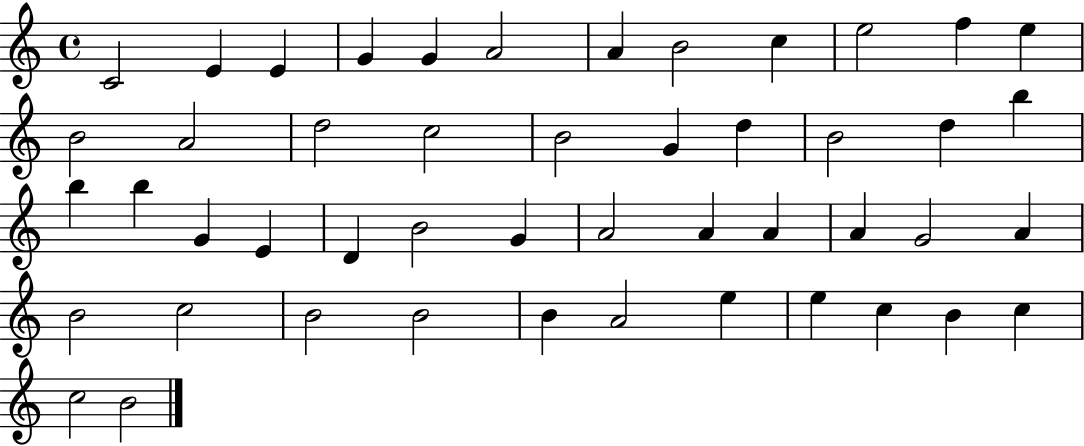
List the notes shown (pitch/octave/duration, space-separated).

C4/h E4/q E4/q G4/q G4/q A4/h A4/q B4/h C5/q E5/h F5/q E5/q B4/h A4/h D5/h C5/h B4/h G4/q D5/q B4/h D5/q B5/q B5/q B5/q G4/q E4/q D4/q B4/h G4/q A4/h A4/q A4/q A4/q G4/h A4/q B4/h C5/h B4/h B4/h B4/q A4/h E5/q E5/q C5/q B4/q C5/q C5/h B4/h